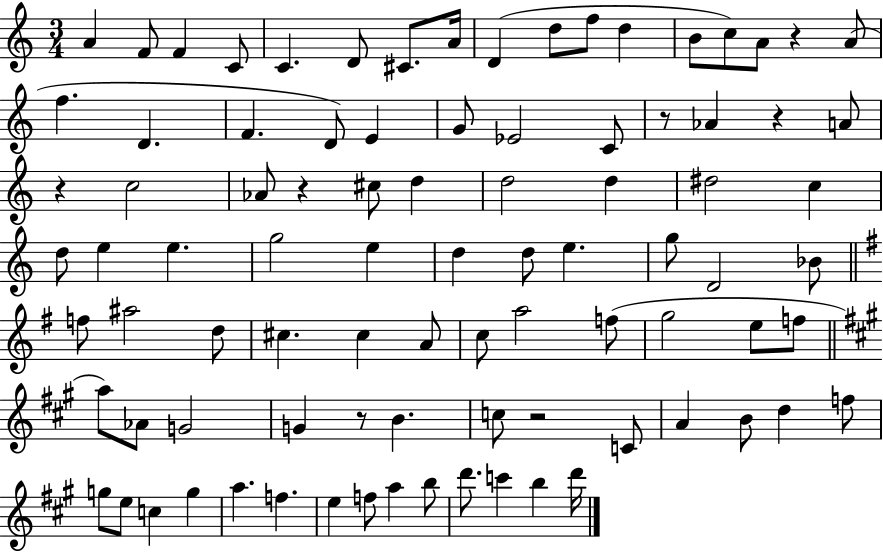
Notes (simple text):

A4/q F4/e F4/q C4/e C4/q. D4/e C#4/e. A4/s D4/q D5/e F5/e D5/q B4/e C5/e A4/e R/q A4/e F5/q. D4/q. F4/q. D4/e E4/q G4/e Eb4/h C4/e R/e Ab4/q R/q A4/e R/q C5/h Ab4/e R/q C#5/e D5/q D5/h D5/q D#5/h C5/q D5/e E5/q E5/q. G5/h E5/q D5/q D5/e E5/q. G5/e D4/h Bb4/e F5/e A#5/h D5/e C#5/q. C#5/q A4/e C5/e A5/h F5/e G5/h E5/e F5/e A5/e Ab4/e G4/h G4/q R/e B4/q. C5/e R/h C4/e A4/q B4/e D5/q F5/e G5/e E5/e C5/q G5/q A5/q. F5/q. E5/q F5/e A5/q B5/e D6/e. C6/q B5/q D6/s